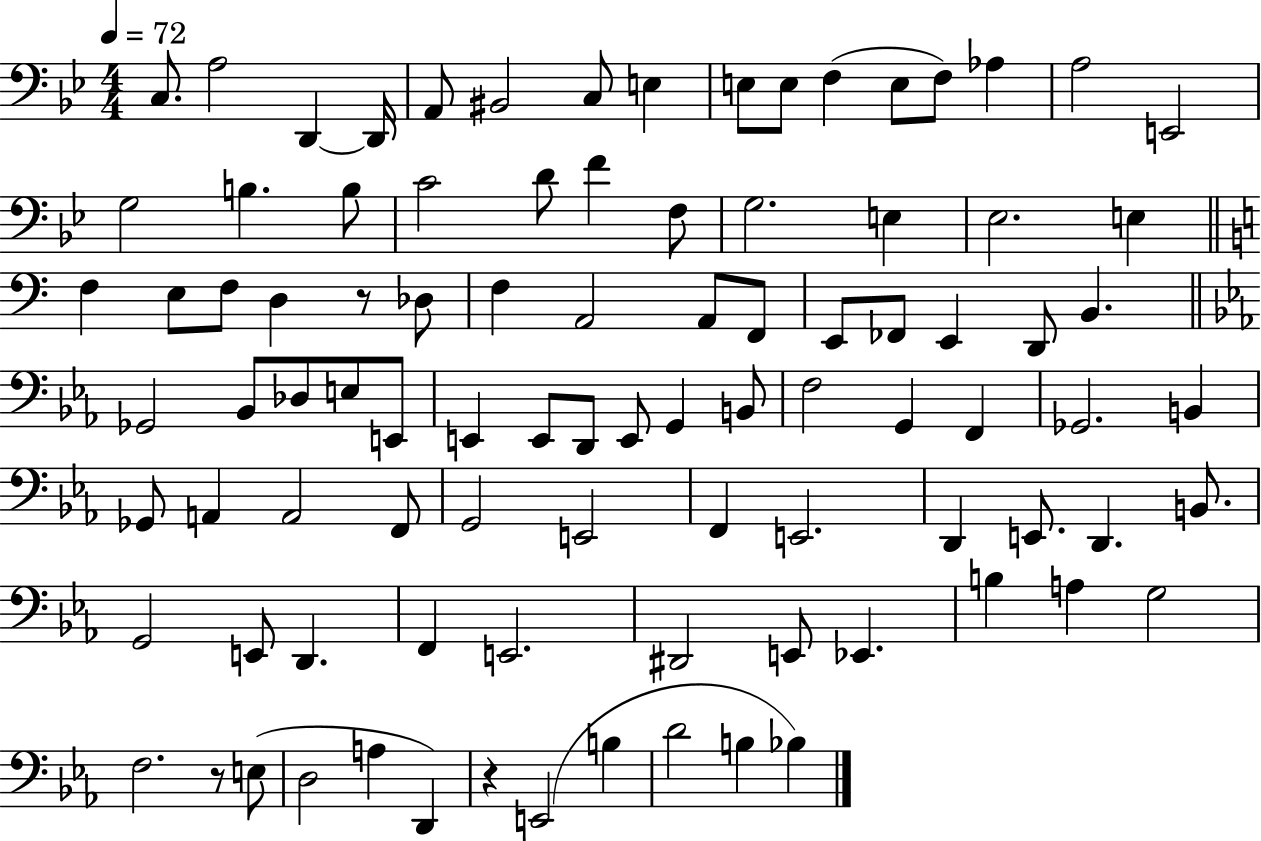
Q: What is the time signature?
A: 4/4